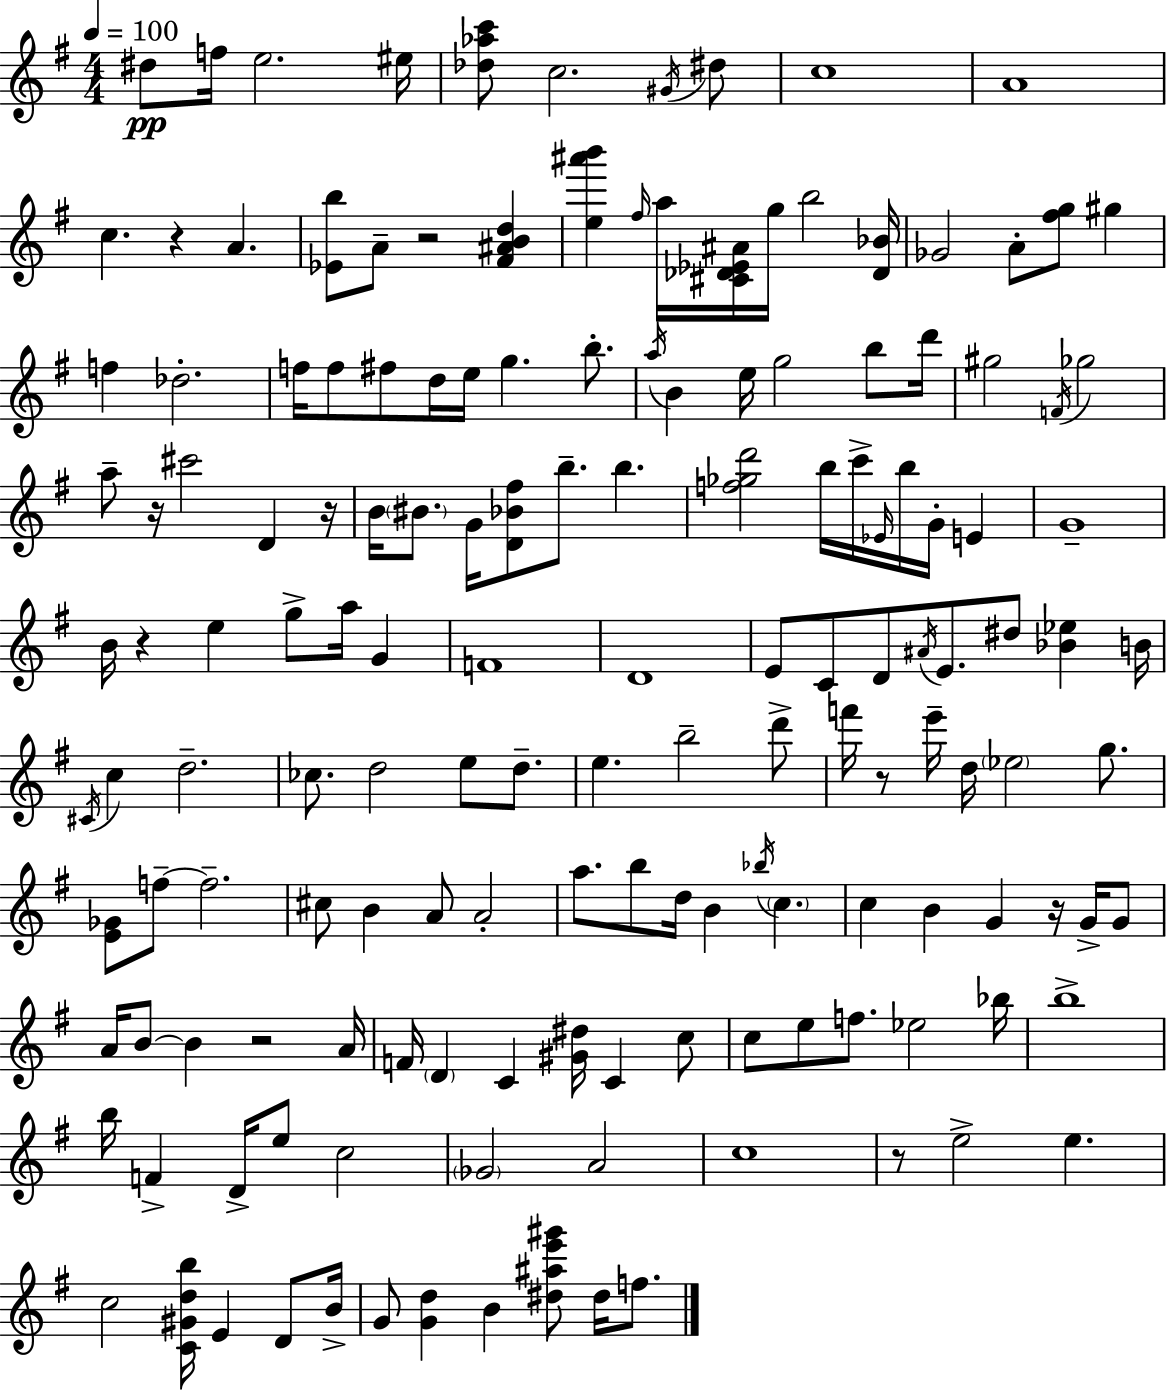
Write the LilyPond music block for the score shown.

{
  \clef treble
  \numericTimeSignature
  \time 4/4
  \key g \major
  \tempo 4 = 100
  dis''8\pp f''16 e''2. eis''16 | <des'' aes'' c'''>8 c''2. \acciaccatura { gis'16 } dis''8 | c''1 | a'1 | \break c''4. r4 a'4. | <ees' b''>8 a'8-- r2 <fis' ais' b' d''>4 | <e'' ais''' b'''>4 \grace { fis''16 } a''16 <cis' des' ees' ais'>16 g''16 b''2 <des' bes'>16 | ges'2 a'8-. <fis'' g''>8 gis''4 | \break f''4 des''2.-. | f''16 f''8 fis''8 d''16 e''16 g''4. b''8.-. | \acciaccatura { a''16 } b'4 e''16 g''2 b''8 d'''16 | gis''2 \acciaccatura { f'16 } ges''2 | \break a''8-- r16 cis'''2 d'4 r16 | b'16 \parenthesize bis'8. g'16 <d' bes' fis''>8 b''8.-- b''4. | <f'' ges'' d'''>2 b''16 c'''16-> \grace { ees'16 } b''16 g'16-. e'4 | g'1-- | \break b'16 r4 e''4 g''8-> a''16 g'4 | f'1 | d'1 | e'8 c'8 d'8 \acciaccatura { ais'16 } e'8. dis''8 <bes' ees''>4 b'16 | \break \acciaccatura { cis'16 } c''4 d''2.-- | ces''8. d''2 e''8 d''8.-- | e''4. b''2-- d'''8-> | f'''16 r8 e'''16-- d''16 \parenthesize ees''2 g''8. | \break <e' ges'>8 f''8--~ f''2.-- | cis''8 b'4 a'8 a'2-. | a''8. b''8 d''16 b'4 \acciaccatura { bes''16 } \parenthesize c''4. | c''4 b'4 g'4 r16 g'16-> g'8 | \break a'16 b'8~ b'4 r2 a'16 | f'16 \parenthesize d'4 c'4 <gis' dis''>16 c'4 c''8 | c''8 e''8 f''8. ees''2 bes''16 | b''1-> | \break b''16 f'4-> d'16-> e''8 c''2 | \parenthesize ges'2 a'2 | c''1 | r8 e''2-> e''4. | \break c''2 <c' gis' d'' b''>16 e'4 d'8 b'16-> | g'8 <g' d''>4 b'4 <dis'' ais'' e''' gis'''>8 dis''16 f''8. | \bar "|."
}